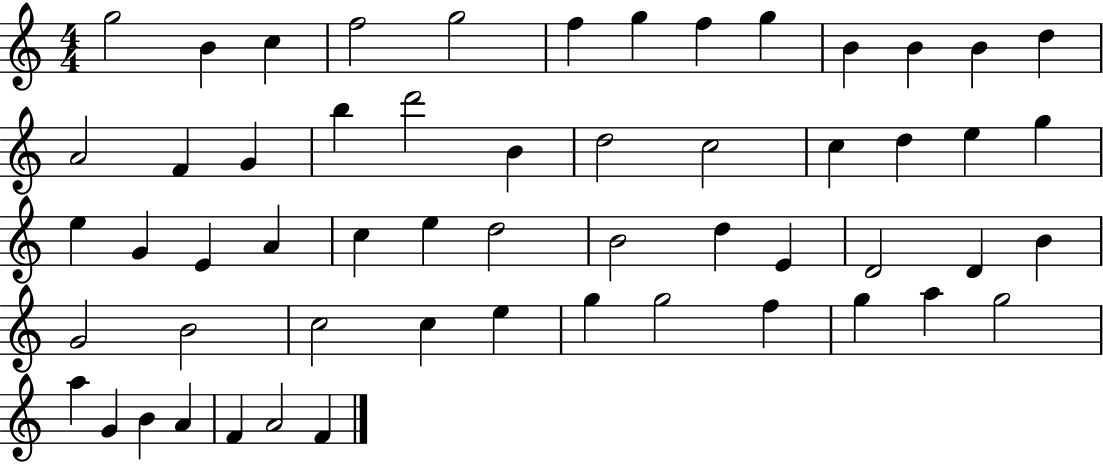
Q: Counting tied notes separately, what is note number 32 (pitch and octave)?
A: D5